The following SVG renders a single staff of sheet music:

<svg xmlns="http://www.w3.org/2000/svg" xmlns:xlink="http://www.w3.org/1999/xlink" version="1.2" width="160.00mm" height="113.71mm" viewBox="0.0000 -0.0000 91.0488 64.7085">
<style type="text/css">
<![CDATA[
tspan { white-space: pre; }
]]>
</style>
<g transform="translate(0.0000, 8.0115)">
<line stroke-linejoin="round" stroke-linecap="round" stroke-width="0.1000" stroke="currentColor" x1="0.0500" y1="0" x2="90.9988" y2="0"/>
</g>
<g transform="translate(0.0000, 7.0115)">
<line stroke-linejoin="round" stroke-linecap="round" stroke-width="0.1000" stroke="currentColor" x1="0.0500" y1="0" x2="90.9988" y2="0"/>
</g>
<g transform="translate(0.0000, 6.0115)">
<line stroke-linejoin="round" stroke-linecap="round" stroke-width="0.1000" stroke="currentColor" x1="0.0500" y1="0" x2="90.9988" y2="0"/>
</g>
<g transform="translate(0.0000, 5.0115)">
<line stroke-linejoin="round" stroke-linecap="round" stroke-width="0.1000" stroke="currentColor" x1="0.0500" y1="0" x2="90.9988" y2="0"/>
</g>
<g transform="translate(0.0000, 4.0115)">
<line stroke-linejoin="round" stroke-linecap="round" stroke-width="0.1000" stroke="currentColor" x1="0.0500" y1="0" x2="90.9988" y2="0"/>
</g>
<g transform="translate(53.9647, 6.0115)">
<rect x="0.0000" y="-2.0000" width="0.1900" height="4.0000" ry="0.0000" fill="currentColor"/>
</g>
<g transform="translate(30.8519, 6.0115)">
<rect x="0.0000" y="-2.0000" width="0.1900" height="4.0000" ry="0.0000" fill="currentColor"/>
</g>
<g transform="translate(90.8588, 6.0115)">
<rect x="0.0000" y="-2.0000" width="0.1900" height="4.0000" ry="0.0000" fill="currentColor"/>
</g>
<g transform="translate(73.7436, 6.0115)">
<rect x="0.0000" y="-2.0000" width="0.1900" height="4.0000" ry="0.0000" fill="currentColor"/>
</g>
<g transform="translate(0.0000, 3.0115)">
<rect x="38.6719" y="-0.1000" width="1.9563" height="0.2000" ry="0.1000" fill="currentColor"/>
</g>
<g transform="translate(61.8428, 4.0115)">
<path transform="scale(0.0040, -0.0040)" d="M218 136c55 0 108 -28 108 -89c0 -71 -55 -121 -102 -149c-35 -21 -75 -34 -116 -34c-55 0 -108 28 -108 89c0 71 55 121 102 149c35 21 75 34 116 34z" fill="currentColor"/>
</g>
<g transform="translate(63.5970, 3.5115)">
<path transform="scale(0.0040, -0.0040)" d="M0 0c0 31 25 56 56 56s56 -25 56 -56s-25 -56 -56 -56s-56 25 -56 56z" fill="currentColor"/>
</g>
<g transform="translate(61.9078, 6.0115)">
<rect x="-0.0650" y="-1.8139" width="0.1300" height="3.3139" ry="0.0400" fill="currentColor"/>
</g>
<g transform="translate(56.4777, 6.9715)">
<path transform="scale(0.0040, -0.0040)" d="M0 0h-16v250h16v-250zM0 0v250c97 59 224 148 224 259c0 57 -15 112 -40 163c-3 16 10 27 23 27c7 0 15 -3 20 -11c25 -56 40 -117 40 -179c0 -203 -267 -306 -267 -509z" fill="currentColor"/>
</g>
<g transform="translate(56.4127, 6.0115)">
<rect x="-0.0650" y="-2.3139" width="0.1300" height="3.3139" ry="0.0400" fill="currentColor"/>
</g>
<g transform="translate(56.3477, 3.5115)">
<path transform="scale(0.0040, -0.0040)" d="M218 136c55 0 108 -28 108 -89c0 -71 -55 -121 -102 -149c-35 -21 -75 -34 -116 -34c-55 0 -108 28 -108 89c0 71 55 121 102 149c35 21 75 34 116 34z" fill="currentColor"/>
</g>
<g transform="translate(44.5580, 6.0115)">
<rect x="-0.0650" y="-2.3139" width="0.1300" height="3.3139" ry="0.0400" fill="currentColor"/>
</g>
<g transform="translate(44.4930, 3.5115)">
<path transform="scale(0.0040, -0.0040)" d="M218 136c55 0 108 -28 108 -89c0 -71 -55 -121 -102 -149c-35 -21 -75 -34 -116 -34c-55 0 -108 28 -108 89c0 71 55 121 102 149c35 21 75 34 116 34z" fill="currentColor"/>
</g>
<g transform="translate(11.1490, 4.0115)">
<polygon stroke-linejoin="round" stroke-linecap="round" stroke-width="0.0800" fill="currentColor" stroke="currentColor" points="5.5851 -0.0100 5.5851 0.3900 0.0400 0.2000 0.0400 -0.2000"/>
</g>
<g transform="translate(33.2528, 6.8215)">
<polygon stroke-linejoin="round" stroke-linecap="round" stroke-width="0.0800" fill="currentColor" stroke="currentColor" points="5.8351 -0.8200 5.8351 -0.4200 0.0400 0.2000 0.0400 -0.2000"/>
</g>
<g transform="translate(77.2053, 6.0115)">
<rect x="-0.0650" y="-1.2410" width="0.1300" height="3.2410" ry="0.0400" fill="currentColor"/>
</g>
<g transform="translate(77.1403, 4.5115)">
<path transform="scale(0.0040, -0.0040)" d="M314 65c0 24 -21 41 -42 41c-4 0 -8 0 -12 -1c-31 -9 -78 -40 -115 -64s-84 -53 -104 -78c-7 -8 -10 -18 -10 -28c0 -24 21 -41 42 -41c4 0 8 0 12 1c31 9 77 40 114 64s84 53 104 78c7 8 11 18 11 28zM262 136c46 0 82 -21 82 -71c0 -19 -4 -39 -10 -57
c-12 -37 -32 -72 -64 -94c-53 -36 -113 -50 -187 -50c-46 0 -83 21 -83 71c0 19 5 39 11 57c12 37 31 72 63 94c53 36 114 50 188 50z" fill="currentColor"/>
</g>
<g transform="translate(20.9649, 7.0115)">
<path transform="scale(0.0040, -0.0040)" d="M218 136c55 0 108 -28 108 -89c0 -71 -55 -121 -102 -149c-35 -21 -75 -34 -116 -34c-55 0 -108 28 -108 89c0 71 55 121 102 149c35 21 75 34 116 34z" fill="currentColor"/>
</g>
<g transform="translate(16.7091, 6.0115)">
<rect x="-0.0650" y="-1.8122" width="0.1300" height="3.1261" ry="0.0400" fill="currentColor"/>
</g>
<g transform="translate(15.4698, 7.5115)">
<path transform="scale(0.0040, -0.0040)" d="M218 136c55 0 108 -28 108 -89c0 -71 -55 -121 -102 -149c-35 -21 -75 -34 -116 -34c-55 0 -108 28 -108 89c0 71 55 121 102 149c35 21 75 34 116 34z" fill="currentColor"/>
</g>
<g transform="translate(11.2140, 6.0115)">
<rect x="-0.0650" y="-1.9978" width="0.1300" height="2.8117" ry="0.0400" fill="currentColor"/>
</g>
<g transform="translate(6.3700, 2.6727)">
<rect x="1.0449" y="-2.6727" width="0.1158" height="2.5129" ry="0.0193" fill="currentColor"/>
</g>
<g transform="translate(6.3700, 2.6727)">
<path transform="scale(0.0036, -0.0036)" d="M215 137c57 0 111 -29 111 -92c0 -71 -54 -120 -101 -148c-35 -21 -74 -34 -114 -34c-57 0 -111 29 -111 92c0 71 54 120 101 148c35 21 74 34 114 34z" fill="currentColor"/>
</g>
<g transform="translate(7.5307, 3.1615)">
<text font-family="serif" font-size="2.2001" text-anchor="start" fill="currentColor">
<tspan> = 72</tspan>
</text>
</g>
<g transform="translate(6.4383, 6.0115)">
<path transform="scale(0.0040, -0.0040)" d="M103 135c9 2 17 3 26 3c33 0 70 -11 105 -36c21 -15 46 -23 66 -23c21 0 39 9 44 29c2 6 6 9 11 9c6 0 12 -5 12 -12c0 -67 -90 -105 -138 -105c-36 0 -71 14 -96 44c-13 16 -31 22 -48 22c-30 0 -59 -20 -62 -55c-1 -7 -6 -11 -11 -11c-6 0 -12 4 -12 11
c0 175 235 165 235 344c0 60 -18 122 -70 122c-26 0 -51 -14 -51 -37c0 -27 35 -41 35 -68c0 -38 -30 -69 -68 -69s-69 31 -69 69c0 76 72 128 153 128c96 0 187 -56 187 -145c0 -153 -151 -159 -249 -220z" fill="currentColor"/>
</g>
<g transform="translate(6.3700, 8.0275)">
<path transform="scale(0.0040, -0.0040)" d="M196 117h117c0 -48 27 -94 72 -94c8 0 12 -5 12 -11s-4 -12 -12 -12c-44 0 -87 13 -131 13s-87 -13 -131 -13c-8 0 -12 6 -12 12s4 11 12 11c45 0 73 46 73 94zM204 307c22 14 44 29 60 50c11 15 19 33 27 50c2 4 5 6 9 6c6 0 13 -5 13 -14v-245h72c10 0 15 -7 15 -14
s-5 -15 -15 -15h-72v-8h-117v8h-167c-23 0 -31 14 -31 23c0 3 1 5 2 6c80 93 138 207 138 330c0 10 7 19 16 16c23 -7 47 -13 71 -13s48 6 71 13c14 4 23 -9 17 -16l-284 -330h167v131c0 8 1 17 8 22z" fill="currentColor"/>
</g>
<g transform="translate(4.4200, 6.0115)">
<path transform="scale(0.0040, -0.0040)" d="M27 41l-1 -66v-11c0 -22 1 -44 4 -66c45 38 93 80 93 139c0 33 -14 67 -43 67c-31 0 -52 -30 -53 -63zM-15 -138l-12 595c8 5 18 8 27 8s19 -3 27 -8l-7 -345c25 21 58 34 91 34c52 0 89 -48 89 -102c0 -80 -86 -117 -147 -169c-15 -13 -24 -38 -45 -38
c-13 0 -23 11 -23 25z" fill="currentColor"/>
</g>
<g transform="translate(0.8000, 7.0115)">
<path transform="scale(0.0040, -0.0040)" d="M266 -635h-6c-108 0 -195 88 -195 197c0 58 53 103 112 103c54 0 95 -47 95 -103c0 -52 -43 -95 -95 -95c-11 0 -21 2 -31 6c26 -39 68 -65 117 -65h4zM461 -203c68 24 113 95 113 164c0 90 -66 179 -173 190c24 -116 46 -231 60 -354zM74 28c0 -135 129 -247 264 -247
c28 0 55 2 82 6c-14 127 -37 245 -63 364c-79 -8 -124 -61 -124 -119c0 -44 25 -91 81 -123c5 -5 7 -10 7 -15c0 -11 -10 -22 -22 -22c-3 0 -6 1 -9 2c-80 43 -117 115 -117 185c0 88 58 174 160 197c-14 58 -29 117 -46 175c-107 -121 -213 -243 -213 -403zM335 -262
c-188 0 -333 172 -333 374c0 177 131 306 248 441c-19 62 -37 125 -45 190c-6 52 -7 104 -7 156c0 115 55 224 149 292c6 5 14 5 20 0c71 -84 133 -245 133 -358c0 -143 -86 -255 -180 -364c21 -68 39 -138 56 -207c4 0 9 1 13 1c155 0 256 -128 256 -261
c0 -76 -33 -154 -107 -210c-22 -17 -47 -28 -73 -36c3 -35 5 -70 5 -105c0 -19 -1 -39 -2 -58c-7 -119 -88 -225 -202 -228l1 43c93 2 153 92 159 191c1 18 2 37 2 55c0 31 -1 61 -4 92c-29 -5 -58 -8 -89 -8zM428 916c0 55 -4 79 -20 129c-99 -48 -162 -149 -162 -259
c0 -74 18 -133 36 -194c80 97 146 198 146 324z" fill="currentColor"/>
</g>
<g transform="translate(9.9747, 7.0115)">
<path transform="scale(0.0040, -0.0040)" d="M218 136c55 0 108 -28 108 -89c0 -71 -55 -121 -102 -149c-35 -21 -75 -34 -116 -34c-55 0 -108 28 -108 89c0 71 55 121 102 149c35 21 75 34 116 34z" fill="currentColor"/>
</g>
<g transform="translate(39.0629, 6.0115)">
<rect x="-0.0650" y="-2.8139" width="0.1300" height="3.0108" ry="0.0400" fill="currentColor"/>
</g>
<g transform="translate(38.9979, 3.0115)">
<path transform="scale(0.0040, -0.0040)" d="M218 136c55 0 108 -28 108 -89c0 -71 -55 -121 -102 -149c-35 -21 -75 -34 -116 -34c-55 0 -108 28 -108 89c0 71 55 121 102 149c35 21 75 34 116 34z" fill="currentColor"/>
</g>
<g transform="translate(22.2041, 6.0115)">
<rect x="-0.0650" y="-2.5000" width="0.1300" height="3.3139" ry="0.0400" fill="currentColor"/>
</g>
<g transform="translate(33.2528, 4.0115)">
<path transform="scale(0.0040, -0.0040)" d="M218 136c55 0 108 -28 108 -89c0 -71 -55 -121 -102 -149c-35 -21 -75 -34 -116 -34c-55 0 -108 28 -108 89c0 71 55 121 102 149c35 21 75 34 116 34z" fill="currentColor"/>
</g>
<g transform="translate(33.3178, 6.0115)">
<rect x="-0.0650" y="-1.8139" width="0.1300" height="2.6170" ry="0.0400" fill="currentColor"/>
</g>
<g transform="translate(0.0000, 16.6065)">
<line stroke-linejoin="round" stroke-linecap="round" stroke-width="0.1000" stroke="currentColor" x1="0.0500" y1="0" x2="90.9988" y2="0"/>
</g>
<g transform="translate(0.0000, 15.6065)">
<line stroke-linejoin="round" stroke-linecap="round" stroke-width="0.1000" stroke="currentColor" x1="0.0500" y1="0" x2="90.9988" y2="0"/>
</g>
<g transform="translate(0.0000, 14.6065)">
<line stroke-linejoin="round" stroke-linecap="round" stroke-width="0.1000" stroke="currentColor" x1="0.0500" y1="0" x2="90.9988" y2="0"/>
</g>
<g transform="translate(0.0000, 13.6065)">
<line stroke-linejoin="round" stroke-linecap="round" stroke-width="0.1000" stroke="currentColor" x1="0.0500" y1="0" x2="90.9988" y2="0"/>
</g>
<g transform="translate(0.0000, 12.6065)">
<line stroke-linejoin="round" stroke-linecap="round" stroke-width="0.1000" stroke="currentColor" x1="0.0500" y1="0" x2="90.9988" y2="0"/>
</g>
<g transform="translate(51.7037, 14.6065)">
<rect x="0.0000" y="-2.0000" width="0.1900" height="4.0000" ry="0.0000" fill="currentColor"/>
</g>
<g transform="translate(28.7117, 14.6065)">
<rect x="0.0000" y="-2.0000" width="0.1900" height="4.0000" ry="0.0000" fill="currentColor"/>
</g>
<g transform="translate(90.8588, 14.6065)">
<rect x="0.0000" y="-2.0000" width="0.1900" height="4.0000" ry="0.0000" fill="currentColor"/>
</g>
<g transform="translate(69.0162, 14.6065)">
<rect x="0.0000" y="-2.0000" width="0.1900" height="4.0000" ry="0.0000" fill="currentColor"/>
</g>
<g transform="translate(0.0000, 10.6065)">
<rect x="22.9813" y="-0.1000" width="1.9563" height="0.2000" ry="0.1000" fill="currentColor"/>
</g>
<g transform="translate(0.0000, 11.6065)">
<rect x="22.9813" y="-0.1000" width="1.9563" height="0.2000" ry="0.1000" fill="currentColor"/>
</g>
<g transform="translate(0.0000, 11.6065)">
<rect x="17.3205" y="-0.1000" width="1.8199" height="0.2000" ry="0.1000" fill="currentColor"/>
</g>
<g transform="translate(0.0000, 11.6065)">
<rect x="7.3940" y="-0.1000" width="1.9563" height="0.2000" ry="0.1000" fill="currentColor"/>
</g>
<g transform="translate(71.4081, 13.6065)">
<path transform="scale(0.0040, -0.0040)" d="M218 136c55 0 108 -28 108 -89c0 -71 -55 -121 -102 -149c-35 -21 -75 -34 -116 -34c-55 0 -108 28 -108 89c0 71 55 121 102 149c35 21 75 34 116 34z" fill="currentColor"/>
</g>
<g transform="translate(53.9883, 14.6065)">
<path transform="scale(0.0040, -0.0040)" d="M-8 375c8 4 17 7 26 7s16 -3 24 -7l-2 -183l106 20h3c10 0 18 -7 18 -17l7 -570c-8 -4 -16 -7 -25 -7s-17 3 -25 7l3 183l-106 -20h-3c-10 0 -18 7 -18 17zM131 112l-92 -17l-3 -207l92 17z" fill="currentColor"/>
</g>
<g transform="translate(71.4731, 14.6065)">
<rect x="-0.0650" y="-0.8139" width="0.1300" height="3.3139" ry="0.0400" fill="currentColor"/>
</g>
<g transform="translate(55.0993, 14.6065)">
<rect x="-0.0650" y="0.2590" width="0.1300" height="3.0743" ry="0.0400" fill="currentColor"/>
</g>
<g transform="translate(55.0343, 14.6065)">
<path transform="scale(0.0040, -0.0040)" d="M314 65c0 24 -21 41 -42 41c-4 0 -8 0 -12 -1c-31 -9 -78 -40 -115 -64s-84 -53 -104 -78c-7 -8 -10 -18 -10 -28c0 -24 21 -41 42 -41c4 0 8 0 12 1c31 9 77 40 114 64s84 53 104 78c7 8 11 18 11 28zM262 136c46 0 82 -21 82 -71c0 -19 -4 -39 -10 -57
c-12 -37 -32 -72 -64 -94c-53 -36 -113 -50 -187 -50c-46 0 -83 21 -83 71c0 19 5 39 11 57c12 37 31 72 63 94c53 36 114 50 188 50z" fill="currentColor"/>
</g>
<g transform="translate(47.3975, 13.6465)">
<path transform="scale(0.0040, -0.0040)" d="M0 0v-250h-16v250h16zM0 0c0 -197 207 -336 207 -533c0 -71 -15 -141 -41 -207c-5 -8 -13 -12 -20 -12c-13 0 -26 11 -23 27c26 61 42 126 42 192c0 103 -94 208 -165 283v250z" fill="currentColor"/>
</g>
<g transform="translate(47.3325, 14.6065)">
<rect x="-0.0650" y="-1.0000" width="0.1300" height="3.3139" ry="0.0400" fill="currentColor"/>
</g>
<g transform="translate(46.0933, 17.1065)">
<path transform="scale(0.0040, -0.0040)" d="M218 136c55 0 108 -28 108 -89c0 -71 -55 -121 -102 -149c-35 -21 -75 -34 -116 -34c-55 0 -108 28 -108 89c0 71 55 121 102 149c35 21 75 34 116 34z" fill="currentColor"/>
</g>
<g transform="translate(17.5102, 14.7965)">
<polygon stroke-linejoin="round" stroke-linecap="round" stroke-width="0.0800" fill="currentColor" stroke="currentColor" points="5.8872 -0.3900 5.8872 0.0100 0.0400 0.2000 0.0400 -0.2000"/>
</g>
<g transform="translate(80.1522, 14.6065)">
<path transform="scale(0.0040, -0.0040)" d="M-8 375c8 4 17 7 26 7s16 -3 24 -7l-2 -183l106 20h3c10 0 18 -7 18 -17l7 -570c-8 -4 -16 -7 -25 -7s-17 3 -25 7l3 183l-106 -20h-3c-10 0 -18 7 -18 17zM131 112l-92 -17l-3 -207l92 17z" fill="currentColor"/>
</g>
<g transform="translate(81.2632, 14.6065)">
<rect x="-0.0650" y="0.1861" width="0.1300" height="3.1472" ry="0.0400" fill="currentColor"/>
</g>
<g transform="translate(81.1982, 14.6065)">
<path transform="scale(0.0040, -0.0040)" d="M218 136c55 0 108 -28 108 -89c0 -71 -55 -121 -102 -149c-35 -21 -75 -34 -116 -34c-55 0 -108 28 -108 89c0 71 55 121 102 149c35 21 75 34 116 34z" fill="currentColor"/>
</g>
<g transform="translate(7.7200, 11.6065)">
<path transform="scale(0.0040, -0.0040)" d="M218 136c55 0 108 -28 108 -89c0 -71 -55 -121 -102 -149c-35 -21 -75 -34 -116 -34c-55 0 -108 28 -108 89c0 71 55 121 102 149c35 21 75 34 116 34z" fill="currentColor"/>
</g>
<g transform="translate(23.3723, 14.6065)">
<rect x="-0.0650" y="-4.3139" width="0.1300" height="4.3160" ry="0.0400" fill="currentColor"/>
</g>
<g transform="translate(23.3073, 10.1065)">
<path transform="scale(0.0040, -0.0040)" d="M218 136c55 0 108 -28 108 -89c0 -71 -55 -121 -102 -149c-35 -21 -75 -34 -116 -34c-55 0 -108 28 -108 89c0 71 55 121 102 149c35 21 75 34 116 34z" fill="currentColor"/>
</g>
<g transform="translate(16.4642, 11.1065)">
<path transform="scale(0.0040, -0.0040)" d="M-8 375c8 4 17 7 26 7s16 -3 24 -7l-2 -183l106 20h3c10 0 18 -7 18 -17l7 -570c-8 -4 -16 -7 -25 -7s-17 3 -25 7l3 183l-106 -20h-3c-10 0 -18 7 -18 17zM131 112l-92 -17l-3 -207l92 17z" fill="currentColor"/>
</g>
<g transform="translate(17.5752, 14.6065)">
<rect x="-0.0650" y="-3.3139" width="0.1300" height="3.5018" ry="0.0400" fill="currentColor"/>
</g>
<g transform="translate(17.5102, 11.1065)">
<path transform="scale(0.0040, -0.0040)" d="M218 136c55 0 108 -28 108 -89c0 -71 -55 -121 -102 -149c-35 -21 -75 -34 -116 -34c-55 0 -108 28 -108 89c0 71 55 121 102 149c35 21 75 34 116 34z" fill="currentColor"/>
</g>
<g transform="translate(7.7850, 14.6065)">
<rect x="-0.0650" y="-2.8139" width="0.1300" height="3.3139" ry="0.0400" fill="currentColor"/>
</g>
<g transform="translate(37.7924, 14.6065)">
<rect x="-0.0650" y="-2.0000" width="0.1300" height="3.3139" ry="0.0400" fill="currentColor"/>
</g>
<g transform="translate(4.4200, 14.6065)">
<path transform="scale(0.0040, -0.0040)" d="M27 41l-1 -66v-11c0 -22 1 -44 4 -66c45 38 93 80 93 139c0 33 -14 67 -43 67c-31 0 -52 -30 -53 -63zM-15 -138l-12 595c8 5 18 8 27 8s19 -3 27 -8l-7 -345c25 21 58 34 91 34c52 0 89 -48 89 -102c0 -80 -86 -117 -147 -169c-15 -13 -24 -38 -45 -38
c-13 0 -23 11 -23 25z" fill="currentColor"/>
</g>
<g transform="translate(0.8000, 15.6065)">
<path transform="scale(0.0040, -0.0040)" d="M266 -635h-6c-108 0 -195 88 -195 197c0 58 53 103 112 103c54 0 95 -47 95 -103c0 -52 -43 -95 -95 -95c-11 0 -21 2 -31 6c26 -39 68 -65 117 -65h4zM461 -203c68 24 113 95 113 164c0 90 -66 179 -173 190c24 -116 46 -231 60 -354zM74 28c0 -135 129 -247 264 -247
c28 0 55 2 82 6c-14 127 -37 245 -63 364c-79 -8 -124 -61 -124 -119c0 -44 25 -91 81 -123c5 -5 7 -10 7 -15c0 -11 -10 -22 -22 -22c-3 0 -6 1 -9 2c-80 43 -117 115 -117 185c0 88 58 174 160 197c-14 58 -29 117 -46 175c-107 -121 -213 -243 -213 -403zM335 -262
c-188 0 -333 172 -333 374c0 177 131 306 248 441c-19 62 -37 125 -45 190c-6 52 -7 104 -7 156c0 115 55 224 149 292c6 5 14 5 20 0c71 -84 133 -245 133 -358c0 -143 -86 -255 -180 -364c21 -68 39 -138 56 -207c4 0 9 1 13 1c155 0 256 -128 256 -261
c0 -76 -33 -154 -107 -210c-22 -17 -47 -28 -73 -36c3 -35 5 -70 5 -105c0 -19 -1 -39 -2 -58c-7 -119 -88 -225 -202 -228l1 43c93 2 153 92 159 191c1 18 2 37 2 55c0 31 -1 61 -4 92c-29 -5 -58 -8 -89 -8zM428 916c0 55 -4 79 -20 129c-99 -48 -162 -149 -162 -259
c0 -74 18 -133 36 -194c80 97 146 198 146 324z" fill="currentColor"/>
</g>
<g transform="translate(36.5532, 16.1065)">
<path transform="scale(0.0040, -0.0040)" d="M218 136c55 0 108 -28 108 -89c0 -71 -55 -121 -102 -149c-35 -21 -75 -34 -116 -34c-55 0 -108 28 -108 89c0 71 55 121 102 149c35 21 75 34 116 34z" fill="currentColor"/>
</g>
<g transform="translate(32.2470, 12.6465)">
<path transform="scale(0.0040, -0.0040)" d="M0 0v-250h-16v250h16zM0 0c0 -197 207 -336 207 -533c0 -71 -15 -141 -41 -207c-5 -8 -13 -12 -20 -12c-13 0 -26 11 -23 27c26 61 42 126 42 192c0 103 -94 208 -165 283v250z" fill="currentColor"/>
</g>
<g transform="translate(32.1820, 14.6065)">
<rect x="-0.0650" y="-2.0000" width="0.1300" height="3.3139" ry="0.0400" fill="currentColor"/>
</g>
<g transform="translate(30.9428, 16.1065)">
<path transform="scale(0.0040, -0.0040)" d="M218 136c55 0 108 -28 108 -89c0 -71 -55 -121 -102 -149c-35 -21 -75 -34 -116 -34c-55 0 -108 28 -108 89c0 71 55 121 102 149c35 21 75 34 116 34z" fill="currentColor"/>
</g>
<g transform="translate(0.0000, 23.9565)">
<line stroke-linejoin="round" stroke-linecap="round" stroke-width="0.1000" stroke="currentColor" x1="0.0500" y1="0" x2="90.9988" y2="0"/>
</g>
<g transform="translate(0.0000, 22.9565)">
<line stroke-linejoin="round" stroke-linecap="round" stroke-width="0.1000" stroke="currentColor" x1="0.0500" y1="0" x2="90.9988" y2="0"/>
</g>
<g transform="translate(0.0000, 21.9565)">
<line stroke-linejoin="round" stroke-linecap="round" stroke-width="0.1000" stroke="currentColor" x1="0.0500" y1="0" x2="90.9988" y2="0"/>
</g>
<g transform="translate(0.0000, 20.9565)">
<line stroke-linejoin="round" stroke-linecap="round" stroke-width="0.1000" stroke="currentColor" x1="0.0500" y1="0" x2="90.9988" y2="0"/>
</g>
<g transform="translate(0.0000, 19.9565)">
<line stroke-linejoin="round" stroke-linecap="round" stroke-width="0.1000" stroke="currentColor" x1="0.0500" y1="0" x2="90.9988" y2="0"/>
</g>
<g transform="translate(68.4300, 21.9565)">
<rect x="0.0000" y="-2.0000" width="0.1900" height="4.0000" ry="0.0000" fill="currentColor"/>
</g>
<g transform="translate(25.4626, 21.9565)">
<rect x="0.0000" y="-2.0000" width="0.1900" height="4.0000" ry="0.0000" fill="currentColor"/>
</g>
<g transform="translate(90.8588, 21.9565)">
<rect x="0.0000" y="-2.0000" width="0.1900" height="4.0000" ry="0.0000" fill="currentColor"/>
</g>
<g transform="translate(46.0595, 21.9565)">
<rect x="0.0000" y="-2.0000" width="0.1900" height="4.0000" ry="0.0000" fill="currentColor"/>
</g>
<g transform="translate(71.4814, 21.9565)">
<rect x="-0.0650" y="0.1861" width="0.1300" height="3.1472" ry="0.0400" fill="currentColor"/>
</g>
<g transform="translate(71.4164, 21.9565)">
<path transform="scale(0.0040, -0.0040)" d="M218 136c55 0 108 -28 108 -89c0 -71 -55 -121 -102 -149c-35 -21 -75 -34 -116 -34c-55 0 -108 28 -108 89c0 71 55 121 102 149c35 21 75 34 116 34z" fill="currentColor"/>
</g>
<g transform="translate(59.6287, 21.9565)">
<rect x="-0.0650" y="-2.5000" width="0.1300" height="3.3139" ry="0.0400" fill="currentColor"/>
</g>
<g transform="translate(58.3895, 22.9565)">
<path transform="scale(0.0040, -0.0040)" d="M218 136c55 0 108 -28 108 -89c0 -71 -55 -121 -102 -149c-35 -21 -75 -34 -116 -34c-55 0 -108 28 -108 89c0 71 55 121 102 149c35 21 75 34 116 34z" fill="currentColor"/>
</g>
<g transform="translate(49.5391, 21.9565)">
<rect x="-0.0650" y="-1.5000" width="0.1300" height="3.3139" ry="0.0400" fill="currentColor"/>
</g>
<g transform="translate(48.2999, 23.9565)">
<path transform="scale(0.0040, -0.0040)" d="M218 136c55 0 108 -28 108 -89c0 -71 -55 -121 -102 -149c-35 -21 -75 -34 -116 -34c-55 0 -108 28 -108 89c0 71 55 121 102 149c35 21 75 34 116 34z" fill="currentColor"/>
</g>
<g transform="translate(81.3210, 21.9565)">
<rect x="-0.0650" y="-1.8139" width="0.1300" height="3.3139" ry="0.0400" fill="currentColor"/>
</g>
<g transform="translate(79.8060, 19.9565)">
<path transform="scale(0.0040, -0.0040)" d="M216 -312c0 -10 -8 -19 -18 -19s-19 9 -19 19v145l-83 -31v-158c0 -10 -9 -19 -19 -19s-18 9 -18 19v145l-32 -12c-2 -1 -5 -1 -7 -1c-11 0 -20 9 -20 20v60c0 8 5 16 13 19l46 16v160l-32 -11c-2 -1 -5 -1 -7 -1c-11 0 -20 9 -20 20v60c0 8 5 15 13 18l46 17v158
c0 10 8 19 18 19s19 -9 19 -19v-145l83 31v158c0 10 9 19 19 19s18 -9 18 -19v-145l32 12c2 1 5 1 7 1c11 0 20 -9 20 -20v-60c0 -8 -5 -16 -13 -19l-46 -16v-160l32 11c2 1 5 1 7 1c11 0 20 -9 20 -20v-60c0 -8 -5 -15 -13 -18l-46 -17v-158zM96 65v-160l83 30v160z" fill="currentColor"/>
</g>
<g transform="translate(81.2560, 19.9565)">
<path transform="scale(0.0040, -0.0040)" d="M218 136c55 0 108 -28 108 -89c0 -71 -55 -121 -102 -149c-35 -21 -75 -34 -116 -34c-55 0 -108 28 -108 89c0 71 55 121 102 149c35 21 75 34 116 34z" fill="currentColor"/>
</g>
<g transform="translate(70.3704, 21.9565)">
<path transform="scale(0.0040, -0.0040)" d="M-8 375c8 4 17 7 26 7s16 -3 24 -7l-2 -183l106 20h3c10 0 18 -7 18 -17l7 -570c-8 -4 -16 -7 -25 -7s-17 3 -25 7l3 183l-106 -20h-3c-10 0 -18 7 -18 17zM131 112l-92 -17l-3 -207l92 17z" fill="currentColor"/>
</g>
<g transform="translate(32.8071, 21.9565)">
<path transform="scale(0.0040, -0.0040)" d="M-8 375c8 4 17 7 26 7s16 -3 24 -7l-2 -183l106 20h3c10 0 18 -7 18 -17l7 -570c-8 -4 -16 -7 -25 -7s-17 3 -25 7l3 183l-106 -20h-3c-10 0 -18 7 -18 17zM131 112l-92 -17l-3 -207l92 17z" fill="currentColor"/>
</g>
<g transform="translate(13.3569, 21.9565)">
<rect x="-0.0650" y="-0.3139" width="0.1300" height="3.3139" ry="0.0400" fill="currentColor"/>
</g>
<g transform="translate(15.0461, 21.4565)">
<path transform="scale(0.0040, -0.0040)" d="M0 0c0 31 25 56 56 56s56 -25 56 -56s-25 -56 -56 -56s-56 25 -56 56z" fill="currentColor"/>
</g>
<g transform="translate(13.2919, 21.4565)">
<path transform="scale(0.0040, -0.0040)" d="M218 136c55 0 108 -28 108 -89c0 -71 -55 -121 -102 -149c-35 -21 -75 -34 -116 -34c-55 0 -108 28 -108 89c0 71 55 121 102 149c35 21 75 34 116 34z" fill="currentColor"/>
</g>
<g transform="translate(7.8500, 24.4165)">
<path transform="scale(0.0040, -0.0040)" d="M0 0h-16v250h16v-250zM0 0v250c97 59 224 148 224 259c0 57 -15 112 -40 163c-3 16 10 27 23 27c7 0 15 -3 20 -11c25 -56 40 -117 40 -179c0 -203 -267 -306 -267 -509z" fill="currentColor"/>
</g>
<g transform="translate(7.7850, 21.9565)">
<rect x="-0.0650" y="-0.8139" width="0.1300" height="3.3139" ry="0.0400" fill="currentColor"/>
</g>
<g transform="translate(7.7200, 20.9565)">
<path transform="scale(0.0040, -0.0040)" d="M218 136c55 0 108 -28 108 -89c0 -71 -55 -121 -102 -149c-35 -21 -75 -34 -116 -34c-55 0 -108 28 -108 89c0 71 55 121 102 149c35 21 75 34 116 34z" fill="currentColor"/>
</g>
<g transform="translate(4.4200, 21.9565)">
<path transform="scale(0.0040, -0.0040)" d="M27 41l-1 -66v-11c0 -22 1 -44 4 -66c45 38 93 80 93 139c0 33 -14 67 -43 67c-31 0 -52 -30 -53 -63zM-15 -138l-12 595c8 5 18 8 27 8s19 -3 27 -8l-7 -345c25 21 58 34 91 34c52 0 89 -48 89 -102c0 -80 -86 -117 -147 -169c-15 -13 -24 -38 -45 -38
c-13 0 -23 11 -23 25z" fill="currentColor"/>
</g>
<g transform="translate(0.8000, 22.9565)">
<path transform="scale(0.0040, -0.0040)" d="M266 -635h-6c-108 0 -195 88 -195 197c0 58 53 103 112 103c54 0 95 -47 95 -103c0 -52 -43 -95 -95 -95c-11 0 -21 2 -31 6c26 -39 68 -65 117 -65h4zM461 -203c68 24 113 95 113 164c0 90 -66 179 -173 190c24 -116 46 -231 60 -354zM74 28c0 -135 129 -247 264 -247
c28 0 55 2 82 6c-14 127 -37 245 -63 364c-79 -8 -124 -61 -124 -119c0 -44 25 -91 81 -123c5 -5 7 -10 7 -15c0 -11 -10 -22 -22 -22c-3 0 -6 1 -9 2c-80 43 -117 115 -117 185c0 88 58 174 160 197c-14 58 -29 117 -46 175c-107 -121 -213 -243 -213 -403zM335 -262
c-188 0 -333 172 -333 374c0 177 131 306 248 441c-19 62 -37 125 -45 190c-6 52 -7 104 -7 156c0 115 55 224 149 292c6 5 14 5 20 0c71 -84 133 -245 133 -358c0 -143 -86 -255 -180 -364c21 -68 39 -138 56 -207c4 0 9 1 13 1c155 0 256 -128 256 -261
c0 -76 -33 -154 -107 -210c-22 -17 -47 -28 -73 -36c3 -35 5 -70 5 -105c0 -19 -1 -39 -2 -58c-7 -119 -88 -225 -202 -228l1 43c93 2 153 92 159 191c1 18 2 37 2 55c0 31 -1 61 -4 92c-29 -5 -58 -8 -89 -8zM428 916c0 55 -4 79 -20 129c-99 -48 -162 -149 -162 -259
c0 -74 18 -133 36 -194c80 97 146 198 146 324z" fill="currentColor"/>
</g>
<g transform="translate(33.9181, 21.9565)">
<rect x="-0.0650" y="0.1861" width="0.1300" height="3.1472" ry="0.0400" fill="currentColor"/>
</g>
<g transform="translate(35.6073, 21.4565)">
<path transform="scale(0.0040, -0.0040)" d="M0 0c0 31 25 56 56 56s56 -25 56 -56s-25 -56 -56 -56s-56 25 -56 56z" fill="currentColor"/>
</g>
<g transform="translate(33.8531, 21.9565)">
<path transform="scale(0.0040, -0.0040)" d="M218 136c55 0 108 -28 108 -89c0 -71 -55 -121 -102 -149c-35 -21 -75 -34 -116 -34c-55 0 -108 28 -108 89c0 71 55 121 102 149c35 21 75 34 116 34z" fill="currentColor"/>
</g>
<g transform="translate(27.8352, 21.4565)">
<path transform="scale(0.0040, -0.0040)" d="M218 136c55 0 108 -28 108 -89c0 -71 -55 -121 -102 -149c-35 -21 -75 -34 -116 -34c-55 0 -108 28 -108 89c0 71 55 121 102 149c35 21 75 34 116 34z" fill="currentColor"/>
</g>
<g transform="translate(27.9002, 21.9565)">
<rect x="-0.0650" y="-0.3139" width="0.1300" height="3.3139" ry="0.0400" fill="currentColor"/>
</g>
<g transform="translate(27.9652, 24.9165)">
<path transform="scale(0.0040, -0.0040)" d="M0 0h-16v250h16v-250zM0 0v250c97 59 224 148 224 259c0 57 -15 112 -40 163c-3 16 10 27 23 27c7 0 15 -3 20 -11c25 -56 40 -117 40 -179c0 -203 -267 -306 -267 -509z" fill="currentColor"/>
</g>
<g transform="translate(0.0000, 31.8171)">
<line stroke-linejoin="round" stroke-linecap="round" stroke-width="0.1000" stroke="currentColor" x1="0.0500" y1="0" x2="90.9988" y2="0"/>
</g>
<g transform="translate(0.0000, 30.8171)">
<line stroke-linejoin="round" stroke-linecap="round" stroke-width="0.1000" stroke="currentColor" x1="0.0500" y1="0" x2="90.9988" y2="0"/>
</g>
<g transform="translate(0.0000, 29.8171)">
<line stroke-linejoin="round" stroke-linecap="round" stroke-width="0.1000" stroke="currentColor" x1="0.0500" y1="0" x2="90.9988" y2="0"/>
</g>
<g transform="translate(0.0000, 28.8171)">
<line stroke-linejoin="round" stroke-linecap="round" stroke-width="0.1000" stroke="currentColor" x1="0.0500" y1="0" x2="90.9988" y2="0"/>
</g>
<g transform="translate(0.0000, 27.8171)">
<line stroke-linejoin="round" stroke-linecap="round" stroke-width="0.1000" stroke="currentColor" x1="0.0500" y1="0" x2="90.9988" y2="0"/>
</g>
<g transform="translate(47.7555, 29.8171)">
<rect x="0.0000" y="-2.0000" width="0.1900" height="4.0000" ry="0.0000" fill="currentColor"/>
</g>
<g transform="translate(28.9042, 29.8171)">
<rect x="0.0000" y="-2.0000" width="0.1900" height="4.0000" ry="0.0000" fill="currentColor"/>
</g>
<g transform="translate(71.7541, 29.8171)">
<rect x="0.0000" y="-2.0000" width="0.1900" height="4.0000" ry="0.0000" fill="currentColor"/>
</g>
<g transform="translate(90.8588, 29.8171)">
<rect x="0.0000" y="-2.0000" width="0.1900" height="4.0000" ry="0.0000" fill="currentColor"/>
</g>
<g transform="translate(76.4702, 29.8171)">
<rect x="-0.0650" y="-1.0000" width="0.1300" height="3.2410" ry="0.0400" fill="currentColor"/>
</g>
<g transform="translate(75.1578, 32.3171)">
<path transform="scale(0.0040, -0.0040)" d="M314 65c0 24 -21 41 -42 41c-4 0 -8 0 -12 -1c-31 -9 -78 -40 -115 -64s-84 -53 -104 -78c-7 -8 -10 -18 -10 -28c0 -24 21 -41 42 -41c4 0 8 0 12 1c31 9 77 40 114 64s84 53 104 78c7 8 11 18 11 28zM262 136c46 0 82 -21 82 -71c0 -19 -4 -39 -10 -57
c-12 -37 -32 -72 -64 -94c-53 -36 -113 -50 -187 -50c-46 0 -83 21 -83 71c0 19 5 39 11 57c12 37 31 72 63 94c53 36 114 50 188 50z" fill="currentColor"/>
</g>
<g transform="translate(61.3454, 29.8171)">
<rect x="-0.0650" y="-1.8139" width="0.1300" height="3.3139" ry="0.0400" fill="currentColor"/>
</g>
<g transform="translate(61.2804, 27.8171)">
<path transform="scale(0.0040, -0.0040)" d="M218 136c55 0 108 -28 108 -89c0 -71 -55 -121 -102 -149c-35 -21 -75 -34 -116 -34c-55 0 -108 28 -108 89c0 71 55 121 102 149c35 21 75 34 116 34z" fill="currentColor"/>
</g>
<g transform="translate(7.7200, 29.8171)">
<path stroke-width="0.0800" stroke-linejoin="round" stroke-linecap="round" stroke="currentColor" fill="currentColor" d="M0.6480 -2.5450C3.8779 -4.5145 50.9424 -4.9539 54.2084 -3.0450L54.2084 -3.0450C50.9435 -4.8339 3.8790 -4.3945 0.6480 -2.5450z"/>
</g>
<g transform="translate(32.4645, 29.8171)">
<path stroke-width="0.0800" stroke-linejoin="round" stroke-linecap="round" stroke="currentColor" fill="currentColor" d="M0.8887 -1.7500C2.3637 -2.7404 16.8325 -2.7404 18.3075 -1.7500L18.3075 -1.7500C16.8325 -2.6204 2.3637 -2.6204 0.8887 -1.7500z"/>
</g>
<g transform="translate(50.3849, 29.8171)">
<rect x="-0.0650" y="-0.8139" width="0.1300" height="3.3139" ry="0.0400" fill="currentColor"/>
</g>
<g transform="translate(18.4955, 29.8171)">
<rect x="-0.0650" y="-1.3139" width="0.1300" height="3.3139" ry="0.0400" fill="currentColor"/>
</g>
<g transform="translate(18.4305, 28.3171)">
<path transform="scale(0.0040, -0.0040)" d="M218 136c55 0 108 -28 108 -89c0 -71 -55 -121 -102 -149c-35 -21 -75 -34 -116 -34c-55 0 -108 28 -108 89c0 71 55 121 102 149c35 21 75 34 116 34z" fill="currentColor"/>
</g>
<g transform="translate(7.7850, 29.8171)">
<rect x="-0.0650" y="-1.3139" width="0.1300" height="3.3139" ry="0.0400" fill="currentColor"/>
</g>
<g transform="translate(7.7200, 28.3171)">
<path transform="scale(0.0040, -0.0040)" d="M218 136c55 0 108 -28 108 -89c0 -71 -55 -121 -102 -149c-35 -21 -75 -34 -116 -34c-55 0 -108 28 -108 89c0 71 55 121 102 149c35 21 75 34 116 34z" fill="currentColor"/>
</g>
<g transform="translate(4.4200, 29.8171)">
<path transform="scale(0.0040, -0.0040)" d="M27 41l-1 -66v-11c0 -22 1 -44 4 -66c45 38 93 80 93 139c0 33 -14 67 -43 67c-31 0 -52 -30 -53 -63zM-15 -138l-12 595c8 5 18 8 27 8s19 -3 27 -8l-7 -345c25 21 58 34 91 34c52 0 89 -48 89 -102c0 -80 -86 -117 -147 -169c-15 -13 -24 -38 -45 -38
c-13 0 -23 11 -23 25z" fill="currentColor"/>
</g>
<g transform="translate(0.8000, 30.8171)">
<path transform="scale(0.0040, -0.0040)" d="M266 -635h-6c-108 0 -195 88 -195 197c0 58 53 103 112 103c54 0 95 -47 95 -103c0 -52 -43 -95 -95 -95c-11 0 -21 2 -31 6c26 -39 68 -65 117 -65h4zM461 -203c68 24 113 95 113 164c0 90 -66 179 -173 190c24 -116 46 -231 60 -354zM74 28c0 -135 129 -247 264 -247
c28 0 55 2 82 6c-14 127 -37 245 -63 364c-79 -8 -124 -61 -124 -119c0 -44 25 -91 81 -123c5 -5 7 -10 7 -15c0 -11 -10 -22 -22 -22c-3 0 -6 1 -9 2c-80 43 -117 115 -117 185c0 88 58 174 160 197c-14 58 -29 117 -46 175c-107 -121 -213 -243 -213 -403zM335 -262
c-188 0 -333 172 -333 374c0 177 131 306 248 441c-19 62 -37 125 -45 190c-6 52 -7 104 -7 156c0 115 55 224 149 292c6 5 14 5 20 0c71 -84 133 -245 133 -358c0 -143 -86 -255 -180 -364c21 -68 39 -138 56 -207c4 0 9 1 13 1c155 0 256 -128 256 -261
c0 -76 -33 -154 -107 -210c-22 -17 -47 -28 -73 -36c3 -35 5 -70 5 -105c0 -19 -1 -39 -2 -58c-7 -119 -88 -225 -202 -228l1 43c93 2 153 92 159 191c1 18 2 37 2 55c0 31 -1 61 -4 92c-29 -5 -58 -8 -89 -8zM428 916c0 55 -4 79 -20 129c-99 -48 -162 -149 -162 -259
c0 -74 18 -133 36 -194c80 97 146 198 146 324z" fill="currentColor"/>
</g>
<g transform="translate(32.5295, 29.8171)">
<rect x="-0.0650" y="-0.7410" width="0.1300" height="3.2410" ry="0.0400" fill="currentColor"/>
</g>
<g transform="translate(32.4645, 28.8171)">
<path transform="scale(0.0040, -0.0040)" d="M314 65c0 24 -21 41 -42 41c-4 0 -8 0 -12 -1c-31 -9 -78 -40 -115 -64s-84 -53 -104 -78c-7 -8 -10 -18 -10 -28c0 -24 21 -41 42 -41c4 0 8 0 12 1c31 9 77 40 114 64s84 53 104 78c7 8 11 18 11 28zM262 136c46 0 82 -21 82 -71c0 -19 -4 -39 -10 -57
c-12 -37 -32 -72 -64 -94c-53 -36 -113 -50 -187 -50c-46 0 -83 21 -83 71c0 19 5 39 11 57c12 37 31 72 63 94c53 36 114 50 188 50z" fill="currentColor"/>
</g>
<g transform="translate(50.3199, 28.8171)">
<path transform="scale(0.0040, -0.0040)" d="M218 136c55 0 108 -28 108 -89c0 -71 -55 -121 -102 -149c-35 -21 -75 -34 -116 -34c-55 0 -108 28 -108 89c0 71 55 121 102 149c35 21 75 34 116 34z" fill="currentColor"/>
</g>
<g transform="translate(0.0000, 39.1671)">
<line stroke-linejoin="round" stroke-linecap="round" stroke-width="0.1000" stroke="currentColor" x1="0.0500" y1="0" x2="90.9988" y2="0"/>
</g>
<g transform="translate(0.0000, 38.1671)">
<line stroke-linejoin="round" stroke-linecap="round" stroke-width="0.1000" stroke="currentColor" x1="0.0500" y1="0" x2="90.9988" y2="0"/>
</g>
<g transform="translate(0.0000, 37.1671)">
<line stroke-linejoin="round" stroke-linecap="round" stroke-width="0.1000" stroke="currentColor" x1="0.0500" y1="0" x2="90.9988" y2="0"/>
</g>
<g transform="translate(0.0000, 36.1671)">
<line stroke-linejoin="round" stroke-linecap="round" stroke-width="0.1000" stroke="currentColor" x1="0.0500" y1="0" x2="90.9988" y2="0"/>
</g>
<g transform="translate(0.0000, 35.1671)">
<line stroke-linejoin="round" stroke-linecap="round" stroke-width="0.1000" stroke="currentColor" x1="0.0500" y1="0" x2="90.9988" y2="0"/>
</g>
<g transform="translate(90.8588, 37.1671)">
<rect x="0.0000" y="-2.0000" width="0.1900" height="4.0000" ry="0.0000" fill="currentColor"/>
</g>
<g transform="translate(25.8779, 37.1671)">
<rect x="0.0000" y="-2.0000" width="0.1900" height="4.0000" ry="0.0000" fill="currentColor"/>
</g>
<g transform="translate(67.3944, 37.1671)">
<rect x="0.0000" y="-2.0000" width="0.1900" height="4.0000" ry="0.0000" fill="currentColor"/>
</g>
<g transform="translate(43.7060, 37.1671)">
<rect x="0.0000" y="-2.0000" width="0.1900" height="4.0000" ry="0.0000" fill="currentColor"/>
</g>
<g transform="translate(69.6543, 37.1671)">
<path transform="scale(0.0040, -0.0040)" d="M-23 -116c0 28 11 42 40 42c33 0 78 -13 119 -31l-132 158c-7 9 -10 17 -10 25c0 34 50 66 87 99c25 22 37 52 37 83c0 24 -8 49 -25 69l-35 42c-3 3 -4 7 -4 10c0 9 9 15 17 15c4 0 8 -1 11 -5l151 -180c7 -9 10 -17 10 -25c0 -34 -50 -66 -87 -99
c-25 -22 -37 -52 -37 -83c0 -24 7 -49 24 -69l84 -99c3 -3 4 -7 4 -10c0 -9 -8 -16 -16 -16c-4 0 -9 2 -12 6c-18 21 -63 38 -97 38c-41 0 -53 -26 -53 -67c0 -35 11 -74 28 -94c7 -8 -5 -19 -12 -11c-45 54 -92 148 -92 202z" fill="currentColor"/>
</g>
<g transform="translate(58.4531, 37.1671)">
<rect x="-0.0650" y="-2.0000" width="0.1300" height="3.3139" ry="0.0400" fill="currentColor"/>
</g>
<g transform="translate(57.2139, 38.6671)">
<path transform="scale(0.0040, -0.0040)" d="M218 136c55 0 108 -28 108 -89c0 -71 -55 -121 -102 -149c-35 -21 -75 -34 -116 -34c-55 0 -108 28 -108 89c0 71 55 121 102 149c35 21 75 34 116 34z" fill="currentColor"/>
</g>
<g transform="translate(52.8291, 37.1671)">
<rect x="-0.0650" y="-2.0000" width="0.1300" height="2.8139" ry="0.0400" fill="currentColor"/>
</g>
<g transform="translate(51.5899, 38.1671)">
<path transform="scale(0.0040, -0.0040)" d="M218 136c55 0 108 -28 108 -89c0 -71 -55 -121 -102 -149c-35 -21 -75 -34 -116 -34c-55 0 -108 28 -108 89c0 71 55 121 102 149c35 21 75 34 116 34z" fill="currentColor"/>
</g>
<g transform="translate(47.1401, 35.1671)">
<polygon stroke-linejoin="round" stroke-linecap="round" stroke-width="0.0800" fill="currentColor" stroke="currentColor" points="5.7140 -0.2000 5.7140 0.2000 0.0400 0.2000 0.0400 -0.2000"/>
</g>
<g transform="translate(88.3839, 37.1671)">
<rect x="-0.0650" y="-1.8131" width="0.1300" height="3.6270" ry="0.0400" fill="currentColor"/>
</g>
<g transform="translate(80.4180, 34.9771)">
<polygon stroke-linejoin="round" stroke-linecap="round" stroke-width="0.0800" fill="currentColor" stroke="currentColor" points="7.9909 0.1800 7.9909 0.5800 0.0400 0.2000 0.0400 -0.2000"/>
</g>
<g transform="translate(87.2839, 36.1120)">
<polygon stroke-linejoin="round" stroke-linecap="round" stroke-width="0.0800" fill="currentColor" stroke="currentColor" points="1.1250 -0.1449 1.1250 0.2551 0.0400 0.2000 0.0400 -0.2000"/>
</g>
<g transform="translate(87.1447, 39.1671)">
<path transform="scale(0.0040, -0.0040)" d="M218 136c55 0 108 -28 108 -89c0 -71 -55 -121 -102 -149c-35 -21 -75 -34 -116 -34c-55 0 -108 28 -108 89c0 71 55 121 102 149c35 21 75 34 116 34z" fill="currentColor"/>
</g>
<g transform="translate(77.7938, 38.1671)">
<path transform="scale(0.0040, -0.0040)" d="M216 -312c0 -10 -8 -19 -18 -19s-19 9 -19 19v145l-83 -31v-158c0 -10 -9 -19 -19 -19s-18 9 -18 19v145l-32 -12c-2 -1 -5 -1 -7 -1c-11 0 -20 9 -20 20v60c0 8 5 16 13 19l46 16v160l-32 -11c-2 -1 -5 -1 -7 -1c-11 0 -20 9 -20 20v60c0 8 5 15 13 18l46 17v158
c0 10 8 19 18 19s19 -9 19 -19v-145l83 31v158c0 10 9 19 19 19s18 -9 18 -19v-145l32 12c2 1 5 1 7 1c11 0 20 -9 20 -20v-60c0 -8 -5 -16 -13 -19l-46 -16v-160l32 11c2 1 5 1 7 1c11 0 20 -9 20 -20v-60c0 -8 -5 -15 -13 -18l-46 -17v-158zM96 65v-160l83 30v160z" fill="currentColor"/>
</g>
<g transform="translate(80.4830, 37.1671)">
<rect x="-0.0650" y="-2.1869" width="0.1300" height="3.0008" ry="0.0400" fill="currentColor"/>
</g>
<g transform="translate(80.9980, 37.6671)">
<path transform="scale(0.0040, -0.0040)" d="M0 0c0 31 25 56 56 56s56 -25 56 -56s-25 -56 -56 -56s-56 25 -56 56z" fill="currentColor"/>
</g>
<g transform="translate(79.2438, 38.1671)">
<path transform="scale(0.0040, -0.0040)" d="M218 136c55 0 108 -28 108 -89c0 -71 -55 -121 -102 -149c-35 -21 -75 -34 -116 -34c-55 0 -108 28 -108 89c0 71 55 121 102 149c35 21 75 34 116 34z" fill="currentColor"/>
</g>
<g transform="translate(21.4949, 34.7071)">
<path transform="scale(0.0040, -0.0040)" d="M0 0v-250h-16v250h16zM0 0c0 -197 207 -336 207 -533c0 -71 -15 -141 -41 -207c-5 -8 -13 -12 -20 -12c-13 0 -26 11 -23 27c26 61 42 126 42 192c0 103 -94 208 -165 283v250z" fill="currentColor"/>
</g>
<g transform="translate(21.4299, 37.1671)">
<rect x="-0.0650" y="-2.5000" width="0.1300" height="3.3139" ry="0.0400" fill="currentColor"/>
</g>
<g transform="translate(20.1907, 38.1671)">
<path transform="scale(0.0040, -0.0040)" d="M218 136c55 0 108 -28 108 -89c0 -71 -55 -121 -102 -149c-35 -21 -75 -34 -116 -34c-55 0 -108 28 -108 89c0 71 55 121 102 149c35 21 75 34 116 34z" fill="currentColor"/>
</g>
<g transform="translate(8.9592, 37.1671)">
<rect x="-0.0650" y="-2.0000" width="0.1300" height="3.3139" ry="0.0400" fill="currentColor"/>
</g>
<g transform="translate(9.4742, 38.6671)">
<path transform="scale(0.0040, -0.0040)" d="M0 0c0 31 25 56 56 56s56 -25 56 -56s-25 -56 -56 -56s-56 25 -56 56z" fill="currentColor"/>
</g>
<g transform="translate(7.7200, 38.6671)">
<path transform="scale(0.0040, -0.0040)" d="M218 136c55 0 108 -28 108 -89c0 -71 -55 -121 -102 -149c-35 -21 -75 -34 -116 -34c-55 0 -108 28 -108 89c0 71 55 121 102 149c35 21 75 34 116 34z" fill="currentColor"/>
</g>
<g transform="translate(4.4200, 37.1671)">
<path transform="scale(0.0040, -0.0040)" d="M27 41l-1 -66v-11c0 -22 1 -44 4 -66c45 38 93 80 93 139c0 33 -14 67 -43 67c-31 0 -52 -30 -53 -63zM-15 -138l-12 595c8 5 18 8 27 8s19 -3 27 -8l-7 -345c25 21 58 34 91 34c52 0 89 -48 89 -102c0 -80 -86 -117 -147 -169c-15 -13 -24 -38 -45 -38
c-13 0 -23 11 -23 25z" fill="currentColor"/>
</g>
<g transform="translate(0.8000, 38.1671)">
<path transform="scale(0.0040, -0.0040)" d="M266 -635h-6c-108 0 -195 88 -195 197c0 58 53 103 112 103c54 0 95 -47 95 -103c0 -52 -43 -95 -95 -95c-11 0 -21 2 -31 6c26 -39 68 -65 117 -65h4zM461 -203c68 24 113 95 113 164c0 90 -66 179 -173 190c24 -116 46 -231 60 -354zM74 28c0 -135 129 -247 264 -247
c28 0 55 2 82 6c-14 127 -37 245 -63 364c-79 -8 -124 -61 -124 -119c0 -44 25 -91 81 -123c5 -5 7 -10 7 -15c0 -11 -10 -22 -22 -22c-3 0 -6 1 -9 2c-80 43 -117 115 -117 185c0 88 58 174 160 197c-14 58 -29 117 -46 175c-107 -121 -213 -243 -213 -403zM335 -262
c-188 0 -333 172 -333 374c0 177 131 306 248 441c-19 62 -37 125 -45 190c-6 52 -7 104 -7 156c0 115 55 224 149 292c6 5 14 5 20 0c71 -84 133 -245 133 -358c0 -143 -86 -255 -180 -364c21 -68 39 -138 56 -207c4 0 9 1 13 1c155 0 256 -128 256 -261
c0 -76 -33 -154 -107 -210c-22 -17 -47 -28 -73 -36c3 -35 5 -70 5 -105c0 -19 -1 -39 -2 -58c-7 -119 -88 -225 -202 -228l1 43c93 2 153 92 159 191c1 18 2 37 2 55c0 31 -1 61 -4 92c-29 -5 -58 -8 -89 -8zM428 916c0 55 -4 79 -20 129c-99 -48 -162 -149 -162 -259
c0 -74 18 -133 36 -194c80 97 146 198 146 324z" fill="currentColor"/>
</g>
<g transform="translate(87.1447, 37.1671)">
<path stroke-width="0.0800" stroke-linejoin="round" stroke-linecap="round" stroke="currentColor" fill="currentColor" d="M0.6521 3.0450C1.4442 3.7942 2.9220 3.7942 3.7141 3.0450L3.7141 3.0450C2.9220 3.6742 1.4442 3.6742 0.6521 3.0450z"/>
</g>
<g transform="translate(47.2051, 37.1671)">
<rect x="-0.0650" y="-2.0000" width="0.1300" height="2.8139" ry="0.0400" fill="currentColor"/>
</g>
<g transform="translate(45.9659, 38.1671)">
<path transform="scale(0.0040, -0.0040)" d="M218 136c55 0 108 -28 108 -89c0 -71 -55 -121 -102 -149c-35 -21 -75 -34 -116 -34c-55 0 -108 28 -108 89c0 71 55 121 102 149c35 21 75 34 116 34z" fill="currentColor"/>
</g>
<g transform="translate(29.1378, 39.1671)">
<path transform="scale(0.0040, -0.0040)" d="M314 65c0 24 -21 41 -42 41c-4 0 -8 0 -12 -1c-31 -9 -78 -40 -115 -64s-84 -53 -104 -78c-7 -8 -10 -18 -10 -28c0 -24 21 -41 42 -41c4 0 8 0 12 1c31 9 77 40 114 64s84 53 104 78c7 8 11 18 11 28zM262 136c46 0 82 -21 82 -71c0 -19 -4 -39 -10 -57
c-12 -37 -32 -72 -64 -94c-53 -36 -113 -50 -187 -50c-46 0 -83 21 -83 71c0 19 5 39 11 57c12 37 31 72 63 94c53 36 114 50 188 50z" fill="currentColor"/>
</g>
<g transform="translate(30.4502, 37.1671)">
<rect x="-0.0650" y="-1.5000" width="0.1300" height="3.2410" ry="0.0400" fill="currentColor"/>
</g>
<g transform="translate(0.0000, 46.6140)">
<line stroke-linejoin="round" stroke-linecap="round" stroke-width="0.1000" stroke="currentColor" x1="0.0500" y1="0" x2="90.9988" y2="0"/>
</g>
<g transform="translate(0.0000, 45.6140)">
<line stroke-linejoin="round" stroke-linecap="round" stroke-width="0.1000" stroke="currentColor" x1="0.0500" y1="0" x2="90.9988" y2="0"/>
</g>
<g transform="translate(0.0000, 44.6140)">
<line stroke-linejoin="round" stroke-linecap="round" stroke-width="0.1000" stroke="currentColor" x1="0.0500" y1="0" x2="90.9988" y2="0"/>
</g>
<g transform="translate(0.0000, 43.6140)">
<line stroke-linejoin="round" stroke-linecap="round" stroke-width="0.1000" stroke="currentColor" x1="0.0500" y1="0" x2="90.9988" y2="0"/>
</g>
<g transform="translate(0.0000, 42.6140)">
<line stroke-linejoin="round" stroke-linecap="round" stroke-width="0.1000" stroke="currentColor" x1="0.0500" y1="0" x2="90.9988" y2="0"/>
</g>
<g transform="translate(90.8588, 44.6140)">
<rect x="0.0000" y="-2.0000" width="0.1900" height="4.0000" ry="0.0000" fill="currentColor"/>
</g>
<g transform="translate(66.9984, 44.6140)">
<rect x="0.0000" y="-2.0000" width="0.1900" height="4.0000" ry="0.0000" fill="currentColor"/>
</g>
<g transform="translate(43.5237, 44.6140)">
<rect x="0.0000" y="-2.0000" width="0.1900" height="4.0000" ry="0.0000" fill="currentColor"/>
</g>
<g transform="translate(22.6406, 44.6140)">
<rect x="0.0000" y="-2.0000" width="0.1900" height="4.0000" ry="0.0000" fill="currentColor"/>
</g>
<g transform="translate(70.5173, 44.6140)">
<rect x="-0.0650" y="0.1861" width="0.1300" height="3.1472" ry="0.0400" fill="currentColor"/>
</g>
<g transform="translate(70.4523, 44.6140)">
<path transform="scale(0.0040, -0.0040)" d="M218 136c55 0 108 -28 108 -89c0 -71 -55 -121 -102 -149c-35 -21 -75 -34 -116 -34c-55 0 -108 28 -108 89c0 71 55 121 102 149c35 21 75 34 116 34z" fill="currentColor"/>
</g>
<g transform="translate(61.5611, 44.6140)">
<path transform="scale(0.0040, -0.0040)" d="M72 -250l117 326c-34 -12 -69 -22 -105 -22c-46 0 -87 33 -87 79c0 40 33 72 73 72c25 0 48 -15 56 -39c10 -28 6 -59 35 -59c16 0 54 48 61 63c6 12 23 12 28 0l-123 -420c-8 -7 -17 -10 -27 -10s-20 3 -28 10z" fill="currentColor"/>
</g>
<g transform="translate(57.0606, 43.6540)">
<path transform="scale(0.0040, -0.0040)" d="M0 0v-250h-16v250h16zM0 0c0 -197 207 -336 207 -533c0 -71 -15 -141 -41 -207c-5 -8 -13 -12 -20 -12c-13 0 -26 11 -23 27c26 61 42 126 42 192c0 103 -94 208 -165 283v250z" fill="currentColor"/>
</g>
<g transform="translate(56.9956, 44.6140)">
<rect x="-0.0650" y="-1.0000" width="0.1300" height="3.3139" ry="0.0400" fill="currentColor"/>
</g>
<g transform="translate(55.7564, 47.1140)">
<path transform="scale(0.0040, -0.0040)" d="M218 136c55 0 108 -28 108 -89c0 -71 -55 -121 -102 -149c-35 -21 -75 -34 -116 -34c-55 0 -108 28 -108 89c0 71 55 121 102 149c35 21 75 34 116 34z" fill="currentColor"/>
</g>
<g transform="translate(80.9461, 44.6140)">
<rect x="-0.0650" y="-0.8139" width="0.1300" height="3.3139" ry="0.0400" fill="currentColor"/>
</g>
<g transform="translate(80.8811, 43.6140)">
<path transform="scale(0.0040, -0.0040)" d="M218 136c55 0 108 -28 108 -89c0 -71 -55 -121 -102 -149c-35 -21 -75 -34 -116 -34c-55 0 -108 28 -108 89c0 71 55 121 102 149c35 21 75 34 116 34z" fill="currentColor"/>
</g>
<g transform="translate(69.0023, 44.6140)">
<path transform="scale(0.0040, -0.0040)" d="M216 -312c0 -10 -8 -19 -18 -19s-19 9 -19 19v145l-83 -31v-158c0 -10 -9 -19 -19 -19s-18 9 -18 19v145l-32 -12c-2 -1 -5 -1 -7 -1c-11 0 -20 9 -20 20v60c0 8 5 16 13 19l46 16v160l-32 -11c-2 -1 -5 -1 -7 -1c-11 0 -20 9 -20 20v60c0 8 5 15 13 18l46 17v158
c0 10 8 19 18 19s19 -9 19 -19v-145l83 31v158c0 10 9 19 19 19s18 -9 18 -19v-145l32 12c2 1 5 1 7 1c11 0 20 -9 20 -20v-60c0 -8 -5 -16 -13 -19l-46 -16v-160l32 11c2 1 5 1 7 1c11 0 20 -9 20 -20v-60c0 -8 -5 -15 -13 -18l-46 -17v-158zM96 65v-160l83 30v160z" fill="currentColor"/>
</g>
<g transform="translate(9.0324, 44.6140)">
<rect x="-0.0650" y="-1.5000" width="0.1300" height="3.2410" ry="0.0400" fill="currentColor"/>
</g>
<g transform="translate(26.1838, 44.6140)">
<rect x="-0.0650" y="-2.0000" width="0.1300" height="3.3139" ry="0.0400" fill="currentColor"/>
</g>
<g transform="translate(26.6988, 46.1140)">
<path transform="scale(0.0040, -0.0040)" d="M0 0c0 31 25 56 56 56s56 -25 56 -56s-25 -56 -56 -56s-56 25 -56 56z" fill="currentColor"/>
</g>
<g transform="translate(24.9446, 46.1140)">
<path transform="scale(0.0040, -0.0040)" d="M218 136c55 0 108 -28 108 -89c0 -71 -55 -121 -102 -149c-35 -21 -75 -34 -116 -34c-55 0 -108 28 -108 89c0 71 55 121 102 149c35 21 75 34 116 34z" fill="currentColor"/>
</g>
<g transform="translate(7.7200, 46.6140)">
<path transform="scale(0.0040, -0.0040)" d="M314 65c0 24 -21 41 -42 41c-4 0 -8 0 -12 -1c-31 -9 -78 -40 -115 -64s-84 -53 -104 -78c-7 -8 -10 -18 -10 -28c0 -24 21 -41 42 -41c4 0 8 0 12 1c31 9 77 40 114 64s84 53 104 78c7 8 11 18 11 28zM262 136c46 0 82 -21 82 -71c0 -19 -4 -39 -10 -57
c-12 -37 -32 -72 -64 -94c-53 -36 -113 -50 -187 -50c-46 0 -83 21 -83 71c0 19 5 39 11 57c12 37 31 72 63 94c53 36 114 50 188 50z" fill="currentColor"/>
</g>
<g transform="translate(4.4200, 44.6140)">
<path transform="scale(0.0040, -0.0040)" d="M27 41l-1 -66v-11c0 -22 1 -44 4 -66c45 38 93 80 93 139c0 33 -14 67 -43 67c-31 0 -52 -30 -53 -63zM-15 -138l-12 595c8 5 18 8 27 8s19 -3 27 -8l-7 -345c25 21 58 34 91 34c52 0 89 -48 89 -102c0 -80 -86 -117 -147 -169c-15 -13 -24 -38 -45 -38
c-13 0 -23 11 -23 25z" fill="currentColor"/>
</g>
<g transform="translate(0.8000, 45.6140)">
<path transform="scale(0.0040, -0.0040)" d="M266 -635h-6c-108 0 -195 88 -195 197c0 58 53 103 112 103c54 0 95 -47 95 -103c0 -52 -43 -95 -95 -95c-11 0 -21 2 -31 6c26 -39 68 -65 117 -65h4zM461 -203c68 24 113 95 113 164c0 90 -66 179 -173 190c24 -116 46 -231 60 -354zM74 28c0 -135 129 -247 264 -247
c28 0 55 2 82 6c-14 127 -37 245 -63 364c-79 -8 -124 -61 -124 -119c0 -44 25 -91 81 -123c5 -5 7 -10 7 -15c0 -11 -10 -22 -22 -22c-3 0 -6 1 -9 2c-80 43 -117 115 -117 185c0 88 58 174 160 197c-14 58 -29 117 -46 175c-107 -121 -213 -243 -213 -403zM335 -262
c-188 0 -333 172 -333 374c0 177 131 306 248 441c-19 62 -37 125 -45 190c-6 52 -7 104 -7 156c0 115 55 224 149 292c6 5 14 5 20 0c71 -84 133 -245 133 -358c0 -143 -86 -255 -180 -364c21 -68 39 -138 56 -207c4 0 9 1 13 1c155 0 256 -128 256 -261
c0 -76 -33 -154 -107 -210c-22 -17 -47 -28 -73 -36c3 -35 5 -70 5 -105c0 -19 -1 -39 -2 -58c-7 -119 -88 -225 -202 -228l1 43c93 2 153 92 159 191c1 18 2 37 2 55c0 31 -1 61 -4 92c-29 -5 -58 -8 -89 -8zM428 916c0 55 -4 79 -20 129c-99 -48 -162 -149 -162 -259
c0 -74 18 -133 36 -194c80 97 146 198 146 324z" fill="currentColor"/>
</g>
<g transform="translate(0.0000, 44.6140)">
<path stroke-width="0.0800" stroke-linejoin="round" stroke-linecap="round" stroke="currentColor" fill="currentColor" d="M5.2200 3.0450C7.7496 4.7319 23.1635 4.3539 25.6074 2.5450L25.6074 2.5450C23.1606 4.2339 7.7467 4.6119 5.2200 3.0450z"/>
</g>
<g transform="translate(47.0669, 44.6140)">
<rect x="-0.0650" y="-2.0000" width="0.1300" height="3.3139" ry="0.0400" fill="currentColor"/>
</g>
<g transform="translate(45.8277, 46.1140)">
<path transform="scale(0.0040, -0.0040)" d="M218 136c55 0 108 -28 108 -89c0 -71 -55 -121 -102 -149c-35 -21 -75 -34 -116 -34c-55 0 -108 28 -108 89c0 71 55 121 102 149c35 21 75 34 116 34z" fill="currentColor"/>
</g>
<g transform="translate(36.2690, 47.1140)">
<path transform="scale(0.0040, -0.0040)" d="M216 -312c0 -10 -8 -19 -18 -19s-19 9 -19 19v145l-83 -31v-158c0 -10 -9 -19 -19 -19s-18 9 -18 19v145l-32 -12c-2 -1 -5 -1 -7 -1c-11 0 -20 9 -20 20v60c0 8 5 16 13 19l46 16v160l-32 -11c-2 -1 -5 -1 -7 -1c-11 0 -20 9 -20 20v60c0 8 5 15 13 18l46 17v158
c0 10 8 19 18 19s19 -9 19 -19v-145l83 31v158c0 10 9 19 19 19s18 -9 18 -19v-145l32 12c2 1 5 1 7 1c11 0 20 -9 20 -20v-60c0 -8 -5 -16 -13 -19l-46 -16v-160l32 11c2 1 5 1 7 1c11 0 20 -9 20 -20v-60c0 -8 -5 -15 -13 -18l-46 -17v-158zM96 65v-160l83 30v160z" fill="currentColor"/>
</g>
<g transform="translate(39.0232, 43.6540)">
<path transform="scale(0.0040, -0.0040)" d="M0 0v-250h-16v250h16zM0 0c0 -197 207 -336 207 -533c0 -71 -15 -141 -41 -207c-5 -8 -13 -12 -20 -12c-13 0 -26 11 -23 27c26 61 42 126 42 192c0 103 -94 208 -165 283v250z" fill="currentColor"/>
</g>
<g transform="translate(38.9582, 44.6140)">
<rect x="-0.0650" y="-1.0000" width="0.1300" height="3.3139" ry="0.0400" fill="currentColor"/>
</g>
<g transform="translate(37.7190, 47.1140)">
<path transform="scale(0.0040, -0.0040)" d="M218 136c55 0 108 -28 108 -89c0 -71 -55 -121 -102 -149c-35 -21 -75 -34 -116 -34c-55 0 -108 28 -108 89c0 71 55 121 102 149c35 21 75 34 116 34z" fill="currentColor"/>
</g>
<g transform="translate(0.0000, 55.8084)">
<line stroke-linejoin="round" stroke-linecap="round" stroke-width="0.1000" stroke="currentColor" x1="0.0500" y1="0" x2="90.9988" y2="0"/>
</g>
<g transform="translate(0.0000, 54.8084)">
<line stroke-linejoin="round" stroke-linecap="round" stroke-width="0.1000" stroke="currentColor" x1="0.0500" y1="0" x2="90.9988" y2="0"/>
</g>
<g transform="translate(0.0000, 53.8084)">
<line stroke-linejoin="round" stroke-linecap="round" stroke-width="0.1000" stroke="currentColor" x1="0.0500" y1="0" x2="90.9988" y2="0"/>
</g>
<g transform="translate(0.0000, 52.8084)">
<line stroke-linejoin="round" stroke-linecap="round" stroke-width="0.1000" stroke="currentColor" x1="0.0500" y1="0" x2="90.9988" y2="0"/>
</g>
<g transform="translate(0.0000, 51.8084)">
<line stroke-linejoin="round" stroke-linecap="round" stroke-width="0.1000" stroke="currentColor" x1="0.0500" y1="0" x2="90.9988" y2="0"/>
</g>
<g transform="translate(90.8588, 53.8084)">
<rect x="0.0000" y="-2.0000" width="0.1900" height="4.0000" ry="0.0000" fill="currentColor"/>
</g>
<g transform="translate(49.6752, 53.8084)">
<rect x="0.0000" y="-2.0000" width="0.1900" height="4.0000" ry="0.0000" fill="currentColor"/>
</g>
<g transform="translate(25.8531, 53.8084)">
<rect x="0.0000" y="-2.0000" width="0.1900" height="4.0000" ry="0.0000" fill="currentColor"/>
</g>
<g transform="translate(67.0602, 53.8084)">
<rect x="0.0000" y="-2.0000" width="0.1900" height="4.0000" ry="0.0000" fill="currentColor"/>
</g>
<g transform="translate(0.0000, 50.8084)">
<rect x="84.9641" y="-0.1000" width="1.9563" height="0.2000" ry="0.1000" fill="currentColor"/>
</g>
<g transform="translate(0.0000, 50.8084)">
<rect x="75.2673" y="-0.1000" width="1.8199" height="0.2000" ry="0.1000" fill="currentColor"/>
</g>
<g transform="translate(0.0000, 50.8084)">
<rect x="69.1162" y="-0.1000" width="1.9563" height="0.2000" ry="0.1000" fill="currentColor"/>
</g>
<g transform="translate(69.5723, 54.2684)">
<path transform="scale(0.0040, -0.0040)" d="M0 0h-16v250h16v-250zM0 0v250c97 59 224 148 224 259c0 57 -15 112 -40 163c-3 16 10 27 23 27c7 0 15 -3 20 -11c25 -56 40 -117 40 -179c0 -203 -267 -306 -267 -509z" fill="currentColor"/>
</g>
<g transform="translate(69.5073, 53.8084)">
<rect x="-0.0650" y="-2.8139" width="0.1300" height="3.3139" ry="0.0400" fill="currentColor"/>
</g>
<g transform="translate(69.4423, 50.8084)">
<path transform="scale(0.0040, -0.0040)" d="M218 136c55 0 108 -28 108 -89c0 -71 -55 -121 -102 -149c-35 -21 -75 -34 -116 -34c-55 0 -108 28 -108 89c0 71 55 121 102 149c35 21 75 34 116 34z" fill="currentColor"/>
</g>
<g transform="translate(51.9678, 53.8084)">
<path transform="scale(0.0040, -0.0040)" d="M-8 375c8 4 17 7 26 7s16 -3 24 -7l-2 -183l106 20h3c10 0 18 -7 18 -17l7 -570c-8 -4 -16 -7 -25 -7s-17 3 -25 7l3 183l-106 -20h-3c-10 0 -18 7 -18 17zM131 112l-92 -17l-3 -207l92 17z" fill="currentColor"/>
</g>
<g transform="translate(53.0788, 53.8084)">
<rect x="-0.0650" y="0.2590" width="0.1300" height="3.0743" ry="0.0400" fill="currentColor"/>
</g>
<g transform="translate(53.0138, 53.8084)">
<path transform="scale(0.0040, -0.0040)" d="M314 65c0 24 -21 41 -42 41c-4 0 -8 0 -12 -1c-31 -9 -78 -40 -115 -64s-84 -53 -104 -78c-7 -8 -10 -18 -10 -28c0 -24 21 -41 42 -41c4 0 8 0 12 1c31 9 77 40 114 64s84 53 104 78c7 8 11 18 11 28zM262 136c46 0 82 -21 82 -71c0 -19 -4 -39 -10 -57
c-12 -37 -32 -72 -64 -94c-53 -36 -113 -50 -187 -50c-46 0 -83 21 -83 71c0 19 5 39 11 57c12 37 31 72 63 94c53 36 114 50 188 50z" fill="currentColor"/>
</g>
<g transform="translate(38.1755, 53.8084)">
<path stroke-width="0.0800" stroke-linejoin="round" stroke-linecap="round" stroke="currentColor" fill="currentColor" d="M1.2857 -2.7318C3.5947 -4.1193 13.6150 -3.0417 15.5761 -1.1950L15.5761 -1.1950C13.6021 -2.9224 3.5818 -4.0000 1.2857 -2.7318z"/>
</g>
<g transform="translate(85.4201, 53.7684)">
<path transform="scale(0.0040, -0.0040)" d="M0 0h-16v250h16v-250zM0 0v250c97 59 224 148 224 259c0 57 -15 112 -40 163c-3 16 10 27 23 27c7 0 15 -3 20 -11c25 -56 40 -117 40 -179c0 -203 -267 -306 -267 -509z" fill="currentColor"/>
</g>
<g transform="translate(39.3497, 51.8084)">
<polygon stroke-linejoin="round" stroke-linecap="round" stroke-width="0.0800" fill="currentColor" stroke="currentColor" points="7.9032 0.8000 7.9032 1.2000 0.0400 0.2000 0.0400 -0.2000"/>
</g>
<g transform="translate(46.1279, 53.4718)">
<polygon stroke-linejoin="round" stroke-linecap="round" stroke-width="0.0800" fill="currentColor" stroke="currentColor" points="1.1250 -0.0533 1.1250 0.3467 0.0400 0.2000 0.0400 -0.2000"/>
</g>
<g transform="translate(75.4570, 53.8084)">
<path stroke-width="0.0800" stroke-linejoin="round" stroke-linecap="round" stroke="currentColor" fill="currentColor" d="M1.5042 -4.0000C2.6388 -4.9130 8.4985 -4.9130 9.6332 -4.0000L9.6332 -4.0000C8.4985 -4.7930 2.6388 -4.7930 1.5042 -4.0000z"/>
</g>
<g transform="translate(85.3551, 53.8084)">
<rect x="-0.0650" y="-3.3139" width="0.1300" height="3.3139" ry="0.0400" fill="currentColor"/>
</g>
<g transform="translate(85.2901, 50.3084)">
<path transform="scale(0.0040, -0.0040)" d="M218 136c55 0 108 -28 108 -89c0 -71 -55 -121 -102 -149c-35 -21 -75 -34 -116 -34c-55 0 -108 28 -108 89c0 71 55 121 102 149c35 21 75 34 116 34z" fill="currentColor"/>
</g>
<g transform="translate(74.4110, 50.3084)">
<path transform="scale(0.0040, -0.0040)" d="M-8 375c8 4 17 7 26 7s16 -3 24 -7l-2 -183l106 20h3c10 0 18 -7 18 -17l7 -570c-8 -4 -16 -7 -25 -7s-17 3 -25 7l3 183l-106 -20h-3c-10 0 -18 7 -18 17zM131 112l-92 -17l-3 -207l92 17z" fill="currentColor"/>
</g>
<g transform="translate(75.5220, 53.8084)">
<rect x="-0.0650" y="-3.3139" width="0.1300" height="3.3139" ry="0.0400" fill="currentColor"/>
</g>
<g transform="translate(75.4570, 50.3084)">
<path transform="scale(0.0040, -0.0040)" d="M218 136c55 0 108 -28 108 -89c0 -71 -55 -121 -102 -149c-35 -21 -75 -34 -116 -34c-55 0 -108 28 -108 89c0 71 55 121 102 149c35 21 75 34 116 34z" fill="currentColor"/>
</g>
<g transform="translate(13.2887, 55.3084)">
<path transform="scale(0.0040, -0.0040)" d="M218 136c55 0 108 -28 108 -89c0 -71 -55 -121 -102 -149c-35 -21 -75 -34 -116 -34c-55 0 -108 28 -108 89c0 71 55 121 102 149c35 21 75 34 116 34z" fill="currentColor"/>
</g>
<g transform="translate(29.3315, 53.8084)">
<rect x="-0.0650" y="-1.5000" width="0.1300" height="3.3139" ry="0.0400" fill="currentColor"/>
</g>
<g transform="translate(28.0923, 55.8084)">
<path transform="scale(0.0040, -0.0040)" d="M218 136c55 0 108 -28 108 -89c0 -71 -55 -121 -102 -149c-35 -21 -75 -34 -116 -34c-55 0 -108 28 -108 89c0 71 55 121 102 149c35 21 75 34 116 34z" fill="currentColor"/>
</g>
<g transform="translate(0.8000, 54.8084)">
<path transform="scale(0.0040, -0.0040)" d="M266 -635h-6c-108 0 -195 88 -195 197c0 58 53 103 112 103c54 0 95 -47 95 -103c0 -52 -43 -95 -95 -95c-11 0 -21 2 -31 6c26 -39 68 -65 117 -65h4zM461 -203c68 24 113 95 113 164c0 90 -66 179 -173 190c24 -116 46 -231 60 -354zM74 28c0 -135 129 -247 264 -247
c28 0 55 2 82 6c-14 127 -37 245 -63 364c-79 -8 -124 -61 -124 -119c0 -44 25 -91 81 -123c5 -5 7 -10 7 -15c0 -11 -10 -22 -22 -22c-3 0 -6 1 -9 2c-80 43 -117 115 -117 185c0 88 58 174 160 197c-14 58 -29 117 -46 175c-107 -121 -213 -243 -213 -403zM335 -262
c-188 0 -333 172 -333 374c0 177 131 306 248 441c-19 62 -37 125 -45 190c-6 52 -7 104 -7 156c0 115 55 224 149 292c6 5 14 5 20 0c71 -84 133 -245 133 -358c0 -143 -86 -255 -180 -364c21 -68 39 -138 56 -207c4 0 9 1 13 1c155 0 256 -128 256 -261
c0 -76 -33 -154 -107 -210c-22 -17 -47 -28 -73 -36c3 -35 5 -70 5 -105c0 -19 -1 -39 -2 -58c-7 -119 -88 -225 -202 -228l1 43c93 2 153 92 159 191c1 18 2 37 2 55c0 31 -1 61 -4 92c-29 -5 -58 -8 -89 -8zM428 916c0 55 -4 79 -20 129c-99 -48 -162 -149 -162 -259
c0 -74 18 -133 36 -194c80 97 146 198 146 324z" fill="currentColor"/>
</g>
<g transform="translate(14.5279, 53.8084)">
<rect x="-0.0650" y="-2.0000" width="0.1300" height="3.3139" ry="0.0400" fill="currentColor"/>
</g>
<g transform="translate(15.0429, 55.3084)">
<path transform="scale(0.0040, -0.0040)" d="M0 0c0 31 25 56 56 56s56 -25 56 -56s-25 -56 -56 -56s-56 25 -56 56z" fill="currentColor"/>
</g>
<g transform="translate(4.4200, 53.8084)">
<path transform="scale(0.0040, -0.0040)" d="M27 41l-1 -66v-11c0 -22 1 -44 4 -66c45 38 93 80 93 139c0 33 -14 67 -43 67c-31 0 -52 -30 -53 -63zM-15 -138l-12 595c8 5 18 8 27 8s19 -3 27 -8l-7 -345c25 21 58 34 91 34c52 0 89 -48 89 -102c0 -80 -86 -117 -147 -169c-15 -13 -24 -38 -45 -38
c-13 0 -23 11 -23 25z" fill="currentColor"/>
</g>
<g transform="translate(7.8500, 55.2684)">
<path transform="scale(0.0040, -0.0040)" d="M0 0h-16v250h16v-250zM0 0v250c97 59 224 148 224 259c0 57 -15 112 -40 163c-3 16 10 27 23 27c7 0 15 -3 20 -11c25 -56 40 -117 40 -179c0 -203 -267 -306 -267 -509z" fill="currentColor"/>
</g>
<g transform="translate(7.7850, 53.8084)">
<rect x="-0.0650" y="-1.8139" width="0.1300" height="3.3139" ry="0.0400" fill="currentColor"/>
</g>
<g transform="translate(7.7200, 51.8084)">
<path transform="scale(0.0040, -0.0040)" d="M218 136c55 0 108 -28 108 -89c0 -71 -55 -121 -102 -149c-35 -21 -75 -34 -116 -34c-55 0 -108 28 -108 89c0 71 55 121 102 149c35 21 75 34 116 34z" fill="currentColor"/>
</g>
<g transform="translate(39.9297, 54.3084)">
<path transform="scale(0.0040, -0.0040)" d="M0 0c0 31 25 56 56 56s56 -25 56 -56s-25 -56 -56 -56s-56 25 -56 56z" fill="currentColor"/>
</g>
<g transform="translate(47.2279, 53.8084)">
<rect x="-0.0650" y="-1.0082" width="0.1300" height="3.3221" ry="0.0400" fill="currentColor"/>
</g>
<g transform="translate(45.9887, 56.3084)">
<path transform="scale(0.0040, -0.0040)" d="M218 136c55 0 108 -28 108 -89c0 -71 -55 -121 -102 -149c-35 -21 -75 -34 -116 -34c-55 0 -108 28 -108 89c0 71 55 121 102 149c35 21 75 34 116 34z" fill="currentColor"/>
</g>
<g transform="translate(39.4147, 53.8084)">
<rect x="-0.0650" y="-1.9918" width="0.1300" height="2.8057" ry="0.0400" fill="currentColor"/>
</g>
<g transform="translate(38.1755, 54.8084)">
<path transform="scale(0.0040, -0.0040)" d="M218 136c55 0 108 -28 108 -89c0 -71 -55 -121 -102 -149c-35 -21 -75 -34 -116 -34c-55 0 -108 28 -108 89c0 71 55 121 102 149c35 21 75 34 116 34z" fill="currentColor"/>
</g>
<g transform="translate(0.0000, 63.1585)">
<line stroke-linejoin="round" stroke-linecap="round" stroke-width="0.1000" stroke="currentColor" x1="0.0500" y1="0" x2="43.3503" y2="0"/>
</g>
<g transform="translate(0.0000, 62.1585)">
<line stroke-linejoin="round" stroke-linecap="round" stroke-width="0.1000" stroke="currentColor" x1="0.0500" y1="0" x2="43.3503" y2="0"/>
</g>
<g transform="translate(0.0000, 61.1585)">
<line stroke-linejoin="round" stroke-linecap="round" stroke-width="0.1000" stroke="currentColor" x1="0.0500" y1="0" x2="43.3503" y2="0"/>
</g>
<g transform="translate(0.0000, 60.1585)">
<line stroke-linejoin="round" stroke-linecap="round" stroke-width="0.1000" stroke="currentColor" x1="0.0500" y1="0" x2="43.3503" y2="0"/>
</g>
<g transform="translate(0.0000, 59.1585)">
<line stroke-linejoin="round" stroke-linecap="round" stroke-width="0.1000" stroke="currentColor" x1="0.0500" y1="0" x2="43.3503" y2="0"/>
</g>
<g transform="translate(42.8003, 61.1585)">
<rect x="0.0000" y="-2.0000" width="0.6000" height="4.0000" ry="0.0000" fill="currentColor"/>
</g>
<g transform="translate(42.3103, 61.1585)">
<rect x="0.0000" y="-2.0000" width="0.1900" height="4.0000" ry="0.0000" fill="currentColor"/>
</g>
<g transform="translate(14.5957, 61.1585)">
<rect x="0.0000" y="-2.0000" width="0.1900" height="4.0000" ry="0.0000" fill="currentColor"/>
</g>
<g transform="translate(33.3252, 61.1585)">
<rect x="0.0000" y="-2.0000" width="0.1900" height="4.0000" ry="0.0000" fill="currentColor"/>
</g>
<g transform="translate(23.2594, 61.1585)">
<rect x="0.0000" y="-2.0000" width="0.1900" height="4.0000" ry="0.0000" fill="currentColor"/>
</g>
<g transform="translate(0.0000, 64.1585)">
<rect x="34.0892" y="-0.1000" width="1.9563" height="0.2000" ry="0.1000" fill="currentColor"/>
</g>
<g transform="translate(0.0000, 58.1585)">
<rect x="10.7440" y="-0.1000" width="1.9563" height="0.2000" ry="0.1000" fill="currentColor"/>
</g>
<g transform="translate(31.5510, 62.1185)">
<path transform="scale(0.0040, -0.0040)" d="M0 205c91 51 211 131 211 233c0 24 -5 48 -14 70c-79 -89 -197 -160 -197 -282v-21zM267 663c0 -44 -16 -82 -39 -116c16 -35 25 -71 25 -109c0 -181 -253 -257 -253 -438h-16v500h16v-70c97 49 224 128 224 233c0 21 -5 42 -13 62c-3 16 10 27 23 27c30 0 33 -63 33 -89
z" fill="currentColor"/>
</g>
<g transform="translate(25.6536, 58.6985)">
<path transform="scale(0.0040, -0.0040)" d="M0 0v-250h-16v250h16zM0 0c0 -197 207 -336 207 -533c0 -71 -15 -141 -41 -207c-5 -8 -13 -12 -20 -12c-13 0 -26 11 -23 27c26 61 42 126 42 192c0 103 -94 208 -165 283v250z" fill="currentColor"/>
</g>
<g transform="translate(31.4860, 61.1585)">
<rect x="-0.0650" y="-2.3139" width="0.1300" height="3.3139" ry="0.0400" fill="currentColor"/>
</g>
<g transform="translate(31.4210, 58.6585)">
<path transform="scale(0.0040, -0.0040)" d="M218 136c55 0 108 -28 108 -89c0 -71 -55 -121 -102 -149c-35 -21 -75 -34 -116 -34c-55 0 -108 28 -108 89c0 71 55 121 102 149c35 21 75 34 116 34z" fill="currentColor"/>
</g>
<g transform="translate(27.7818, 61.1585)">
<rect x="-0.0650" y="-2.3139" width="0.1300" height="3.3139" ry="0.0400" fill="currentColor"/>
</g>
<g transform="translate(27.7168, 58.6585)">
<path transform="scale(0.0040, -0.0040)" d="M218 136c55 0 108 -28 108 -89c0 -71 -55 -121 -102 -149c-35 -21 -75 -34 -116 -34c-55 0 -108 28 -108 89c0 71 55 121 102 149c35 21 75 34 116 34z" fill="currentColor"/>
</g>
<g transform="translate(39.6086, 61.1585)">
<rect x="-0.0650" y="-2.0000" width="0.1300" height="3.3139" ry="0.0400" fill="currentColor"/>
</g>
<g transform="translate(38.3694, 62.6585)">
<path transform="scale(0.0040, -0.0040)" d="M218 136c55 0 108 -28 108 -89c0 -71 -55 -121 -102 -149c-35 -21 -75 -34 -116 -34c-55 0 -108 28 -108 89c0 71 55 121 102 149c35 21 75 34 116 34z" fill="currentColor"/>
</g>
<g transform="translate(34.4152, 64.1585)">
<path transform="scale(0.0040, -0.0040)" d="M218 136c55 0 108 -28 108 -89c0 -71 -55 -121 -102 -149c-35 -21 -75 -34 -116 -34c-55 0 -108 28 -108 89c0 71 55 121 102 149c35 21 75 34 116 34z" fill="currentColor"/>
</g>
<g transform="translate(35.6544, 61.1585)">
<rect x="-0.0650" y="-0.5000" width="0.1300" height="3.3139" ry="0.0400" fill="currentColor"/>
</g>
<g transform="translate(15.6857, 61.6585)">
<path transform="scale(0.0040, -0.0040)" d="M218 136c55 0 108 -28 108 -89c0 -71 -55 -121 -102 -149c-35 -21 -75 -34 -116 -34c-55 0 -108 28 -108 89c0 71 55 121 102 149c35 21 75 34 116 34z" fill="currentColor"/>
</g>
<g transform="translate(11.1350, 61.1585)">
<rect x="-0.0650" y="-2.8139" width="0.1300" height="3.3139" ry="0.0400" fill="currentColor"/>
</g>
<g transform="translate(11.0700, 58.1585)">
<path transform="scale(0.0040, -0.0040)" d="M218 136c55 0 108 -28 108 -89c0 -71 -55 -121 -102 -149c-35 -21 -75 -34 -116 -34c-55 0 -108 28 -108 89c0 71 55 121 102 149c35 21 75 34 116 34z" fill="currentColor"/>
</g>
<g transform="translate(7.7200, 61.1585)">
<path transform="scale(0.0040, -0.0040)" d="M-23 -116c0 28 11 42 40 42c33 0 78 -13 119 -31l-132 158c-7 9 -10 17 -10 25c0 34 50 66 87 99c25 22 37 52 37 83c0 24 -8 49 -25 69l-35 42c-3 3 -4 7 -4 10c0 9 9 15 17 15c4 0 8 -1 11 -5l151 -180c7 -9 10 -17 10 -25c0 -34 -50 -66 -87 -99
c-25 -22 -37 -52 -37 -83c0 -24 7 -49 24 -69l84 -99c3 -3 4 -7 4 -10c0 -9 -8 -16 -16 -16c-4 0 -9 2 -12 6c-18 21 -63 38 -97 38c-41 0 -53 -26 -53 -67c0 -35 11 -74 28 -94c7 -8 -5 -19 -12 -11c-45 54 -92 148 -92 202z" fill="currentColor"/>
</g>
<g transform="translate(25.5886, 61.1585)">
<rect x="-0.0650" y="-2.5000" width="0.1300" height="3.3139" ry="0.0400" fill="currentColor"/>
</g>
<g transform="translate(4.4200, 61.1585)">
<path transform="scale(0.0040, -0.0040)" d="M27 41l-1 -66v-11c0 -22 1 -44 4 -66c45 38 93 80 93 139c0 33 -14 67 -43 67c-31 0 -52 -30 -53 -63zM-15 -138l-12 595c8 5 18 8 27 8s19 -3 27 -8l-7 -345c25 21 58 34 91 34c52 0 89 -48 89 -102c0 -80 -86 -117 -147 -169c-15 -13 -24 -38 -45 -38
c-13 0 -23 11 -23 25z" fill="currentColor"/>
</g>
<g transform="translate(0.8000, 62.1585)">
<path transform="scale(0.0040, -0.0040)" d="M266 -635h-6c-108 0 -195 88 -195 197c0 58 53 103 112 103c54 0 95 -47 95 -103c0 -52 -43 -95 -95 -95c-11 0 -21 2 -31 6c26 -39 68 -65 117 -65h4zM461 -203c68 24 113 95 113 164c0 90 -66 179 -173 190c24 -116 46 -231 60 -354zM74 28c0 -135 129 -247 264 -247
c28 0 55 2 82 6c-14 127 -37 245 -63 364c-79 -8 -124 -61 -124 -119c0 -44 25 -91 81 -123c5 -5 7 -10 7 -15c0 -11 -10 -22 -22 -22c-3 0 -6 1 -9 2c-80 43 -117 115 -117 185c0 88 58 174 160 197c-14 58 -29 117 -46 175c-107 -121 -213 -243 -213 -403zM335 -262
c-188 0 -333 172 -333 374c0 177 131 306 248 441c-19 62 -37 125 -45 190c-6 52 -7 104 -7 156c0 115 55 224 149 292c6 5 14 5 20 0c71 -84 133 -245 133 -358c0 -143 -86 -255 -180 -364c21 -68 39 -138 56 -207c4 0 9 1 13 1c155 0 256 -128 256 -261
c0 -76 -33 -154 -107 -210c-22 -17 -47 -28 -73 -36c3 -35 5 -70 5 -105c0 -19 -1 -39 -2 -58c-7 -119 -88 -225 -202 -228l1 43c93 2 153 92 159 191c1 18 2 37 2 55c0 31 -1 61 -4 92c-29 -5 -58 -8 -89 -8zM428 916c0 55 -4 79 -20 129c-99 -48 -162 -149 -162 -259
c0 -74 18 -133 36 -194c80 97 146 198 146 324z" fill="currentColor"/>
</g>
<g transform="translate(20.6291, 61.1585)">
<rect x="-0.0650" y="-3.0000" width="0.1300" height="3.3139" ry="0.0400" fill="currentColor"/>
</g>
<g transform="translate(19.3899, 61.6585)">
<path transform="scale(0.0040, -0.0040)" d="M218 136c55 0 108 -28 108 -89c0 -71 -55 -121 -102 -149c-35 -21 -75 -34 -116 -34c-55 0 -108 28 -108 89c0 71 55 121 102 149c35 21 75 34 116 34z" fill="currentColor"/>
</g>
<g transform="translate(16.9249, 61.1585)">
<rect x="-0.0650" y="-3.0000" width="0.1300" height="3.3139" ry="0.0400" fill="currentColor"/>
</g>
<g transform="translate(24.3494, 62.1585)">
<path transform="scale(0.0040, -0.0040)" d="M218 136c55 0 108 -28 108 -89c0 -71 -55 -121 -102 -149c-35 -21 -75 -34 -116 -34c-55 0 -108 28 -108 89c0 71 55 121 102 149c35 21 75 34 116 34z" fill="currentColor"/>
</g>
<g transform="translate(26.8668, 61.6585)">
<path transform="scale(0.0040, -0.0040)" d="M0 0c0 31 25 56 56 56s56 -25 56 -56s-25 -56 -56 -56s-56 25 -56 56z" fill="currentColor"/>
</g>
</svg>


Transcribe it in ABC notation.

X:1
T:
M:2/4
L:1/8
Q:1/4=72
K:F
G F G2 | f a g2 | g f3 | e4 |
a2 =b d' | F F2 D | =B4 | d2 =B2 |
d c3 | c =B3 | E2 G2 | =B2 ^f2 |
(e2 e2 | d4- | d2 f2) | D4 |
F3 G | E4 | G G F2 | z2 ^G3/2 (E/2 |
E4 | F3) ^D | F2 D z | ^B2 d2 |
f F3 | E2 (G3/2 D/2 | =B4) | a =b2- =b |
z2 a2 | A2 A2 | G3/2 g2 g/2 | C2 F2 |]